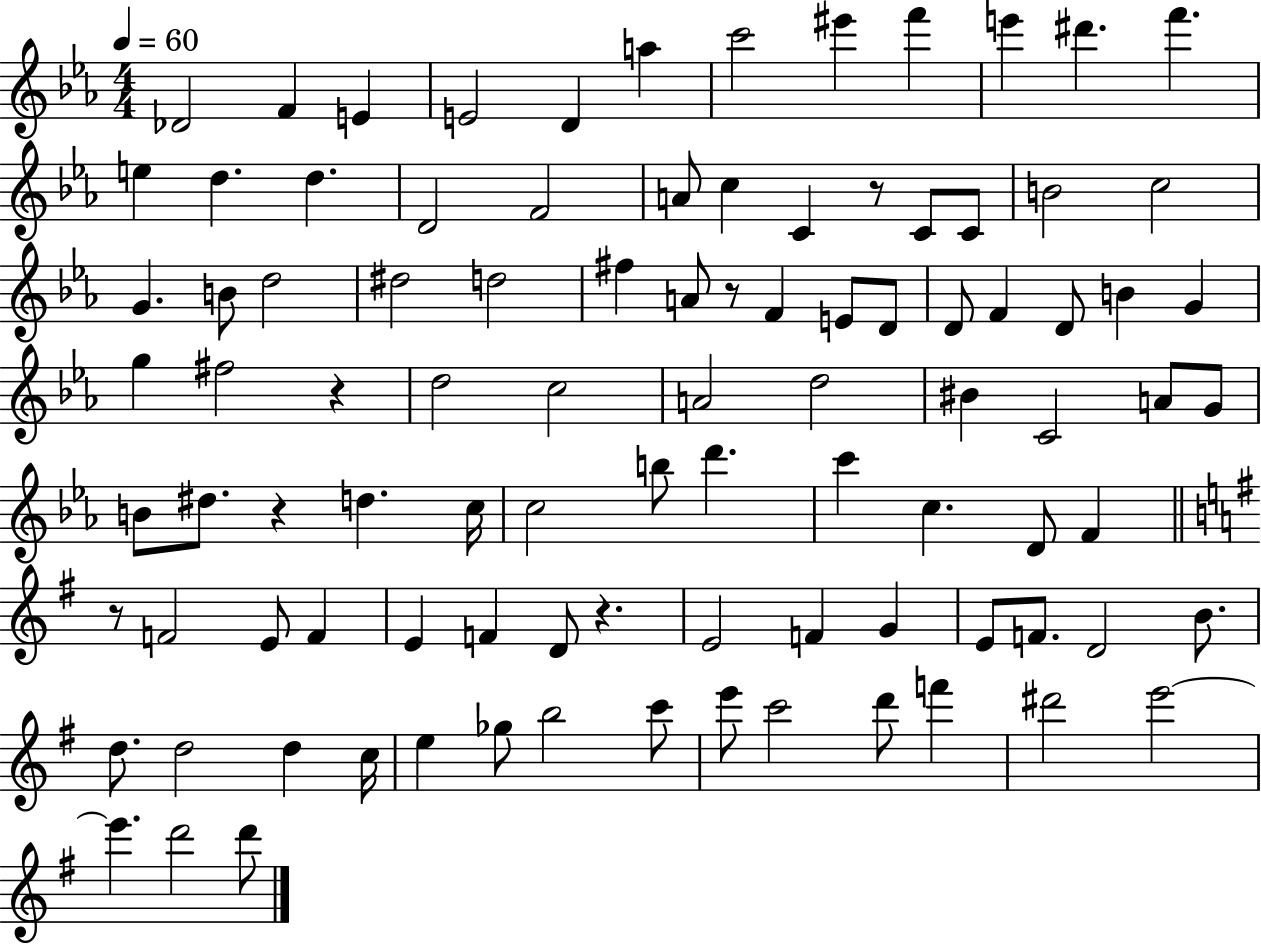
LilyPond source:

{
  \clef treble
  \numericTimeSignature
  \time 4/4
  \key ees \major
  \tempo 4 = 60
  des'2 f'4 e'4 | e'2 d'4 a''4 | c'''2 eis'''4 f'''4 | e'''4 dis'''4. f'''4. | \break e''4 d''4. d''4. | d'2 f'2 | a'8 c''4 c'4 r8 c'8 c'8 | b'2 c''2 | \break g'4. b'8 d''2 | dis''2 d''2 | fis''4 a'8 r8 f'4 e'8 d'8 | d'8 f'4 d'8 b'4 g'4 | \break g''4 fis''2 r4 | d''2 c''2 | a'2 d''2 | bis'4 c'2 a'8 g'8 | \break b'8 dis''8. r4 d''4. c''16 | c''2 b''8 d'''4. | c'''4 c''4. d'8 f'4 | \bar "||" \break \key e \minor r8 f'2 e'8 f'4 | e'4 f'4 d'8 r4. | e'2 f'4 g'4 | e'8 f'8. d'2 b'8. | \break d''8. d''2 d''4 c''16 | e''4 ges''8 b''2 c'''8 | e'''8 c'''2 d'''8 f'''4 | dis'''2 e'''2~ | \break e'''4. d'''2 d'''8 | \bar "|."
}